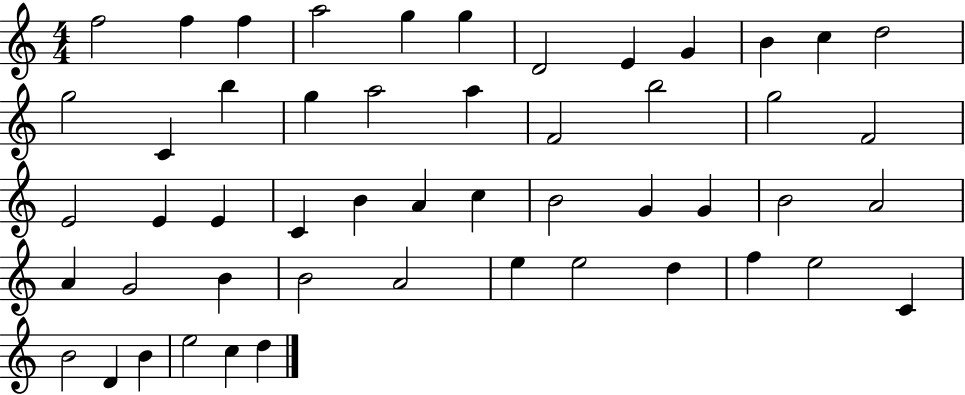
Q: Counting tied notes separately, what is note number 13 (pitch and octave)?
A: G5